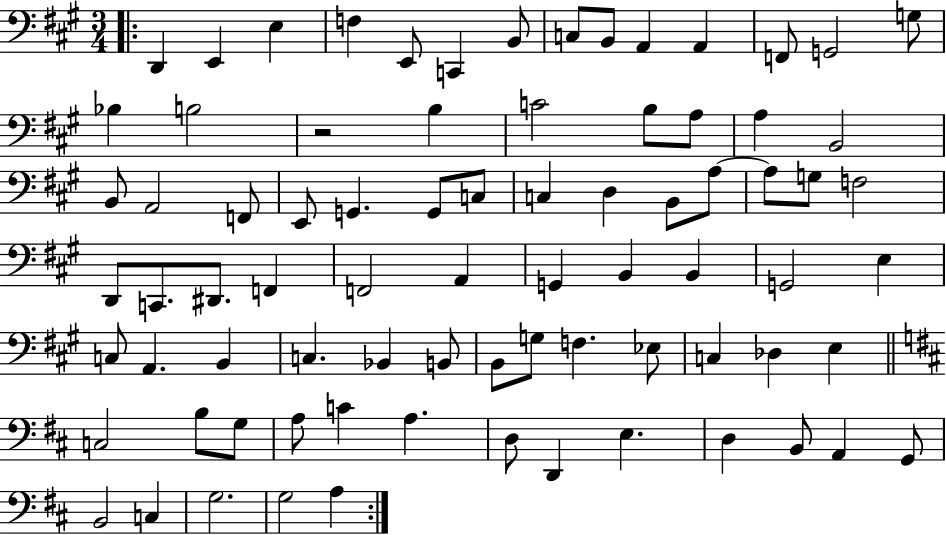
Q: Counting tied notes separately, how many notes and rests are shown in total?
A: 79